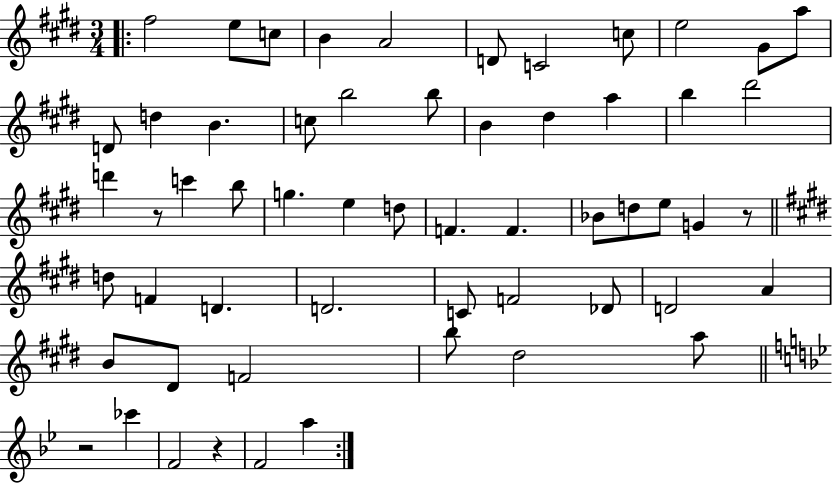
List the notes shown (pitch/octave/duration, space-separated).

F#5/h E5/e C5/e B4/q A4/h D4/e C4/h C5/e E5/h G#4/e A5/e D4/e D5/q B4/q. C5/e B5/h B5/e B4/q D#5/q A5/q B5/q D#6/h D6/q R/e C6/q B5/e G5/q. E5/q D5/e F4/q. F4/q. Bb4/e D5/e E5/e G4/q R/e D5/e F4/q D4/q. D4/h. C4/e F4/h Db4/e D4/h A4/q B4/e D#4/e F4/h B5/e D#5/h A5/e R/h Cb6/q F4/h R/q F4/h A5/q